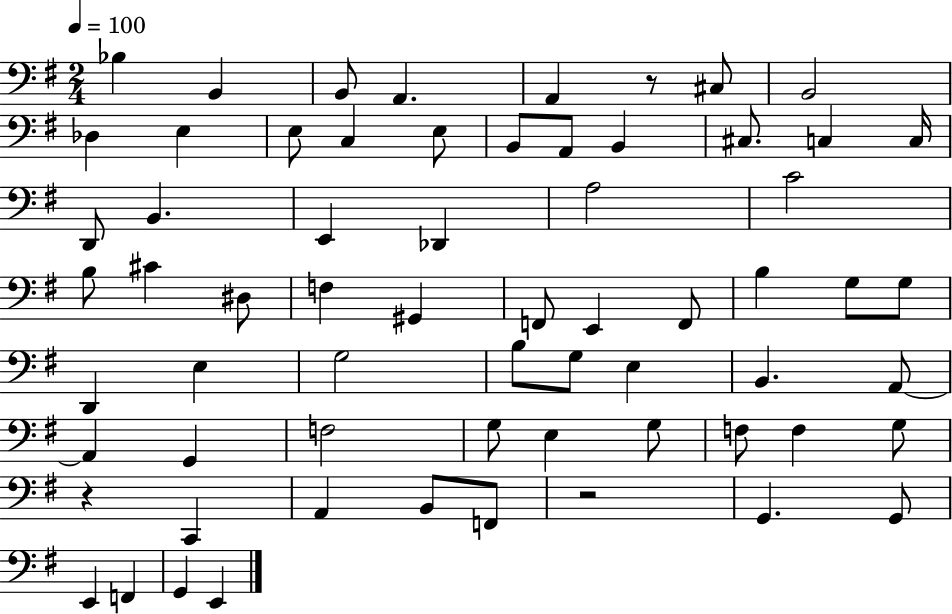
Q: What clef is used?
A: bass